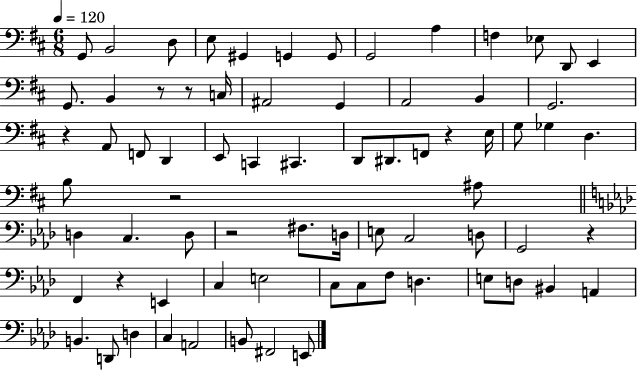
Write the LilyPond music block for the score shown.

{
  \clef bass
  \numericTimeSignature
  \time 6/8
  \key d \major
  \tempo 4 = 120
  g,8 b,2 d8 | e8 gis,4 g,4 g,8 | g,2 a4 | f4 ees8 d,8 e,4 | \break g,8. b,4 r8 r8 c16 | ais,2 g,4 | a,2 b,4 | g,2. | \break r4 a,8 f,8 d,4 | e,8 c,4 cis,4. | d,8 dis,8. f,8 r4 e16 | g8 ges4 d4. | \break b8 r2 ais8 | \bar "||" \break \key aes \major d4 c4. d8 | r2 fis8. d16 | e8 c2 d8 | g,2 r4 | \break f,4 r4 e,4 | c4 e2 | c8 c8 f8 d4. | e8 d8 bis,4 a,4 | \break b,4. d,8 d4 | c4 a,2 | b,8 fis,2 e,8 | \bar "|."
}